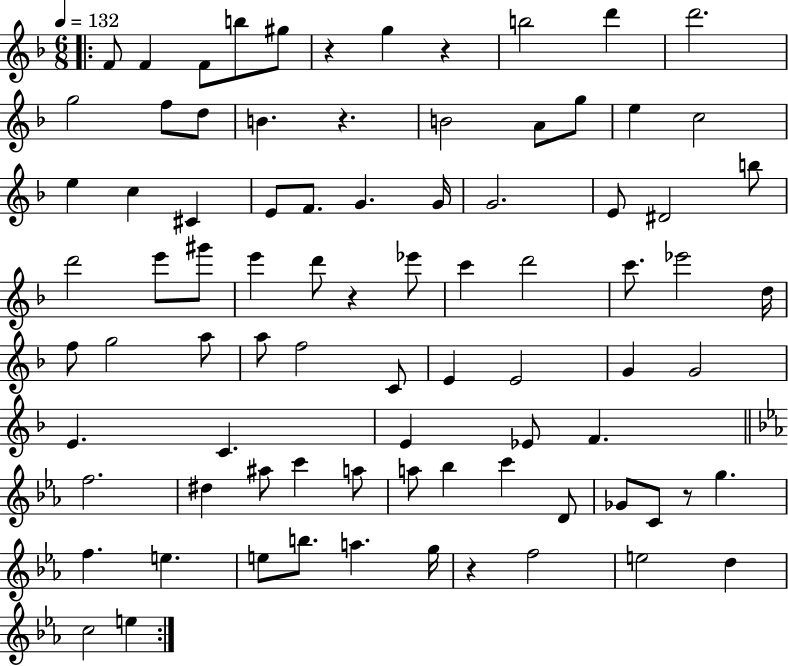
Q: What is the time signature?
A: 6/8